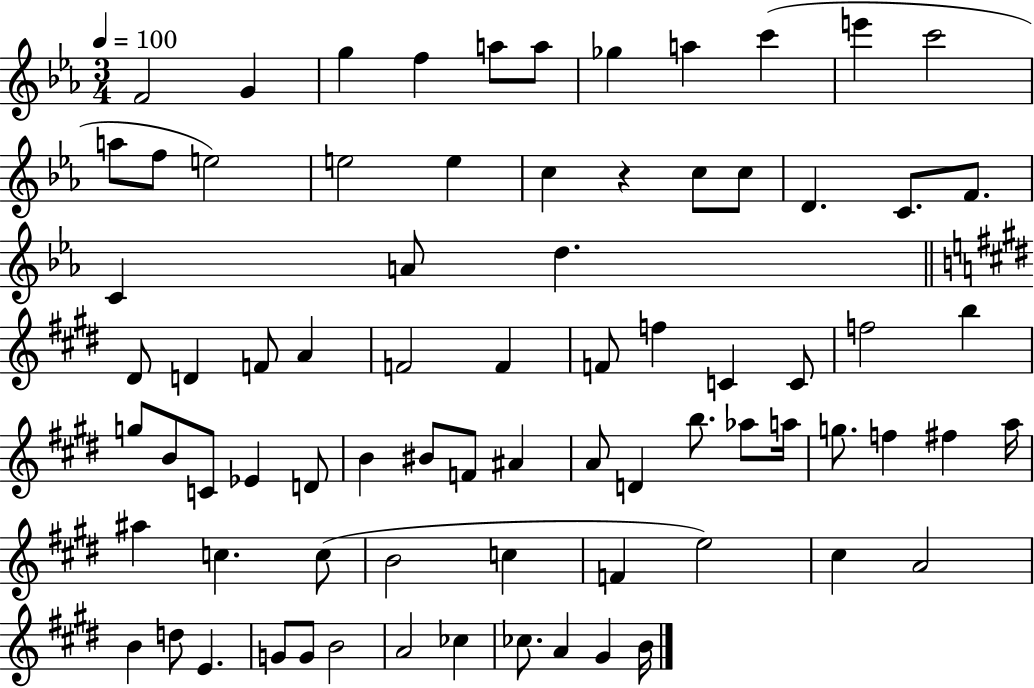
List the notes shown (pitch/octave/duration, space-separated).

F4/h G4/q G5/q F5/q A5/e A5/e Gb5/q A5/q C6/q E6/q C6/h A5/e F5/e E5/h E5/h E5/q C5/q R/q C5/e C5/e D4/q. C4/e. F4/e. C4/q A4/e D5/q. D#4/e D4/q F4/e A4/q F4/h F4/q F4/e F5/q C4/q C4/e F5/h B5/q G5/e B4/e C4/e Eb4/q D4/e B4/q B#4/e F4/e A#4/q A4/e D4/q B5/e. Ab5/e A5/s G5/e. F5/q F#5/q A5/s A#5/q C5/q. C5/e B4/h C5/q F4/q E5/h C#5/q A4/h B4/q D5/e E4/q. G4/e G4/e B4/h A4/h Cb5/q Cb5/e. A4/q G#4/q B4/s